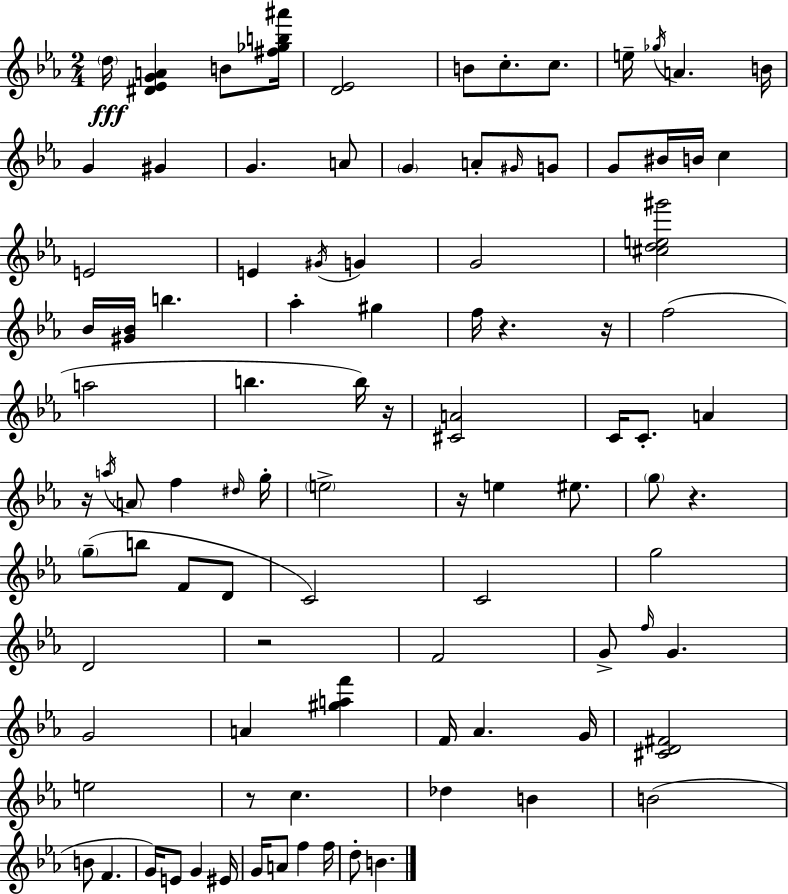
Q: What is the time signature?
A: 2/4